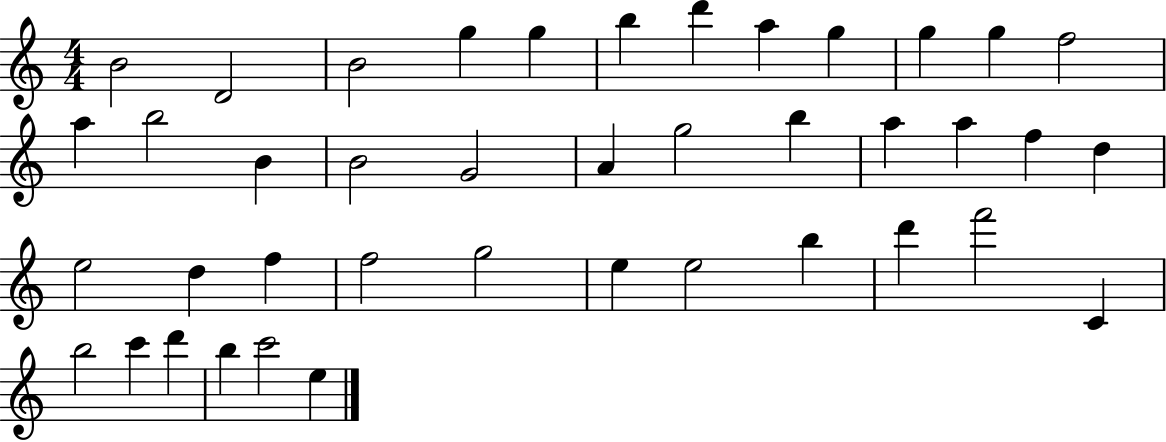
{
  \clef treble
  \numericTimeSignature
  \time 4/4
  \key c \major
  b'2 d'2 | b'2 g''4 g''4 | b''4 d'''4 a''4 g''4 | g''4 g''4 f''2 | \break a''4 b''2 b'4 | b'2 g'2 | a'4 g''2 b''4 | a''4 a''4 f''4 d''4 | \break e''2 d''4 f''4 | f''2 g''2 | e''4 e''2 b''4 | d'''4 f'''2 c'4 | \break b''2 c'''4 d'''4 | b''4 c'''2 e''4 | \bar "|."
}